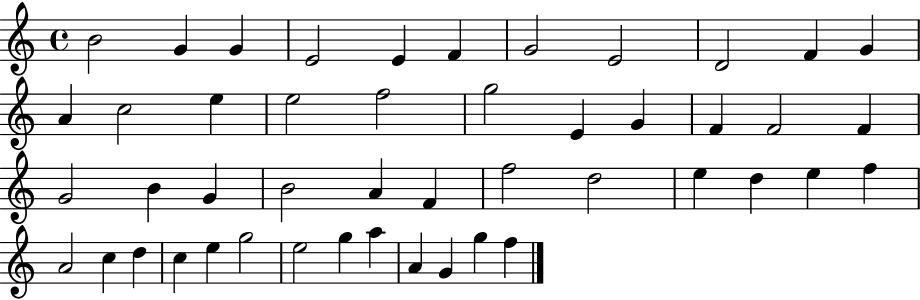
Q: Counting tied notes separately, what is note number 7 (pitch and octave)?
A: G4